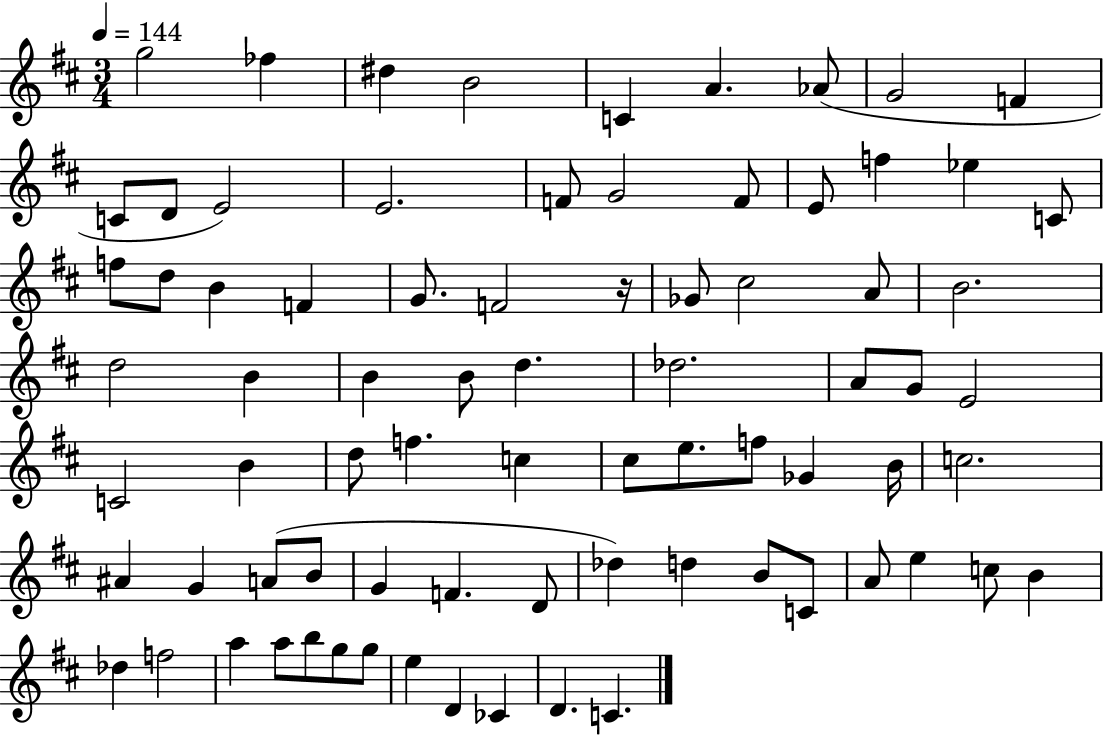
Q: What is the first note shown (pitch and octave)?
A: G5